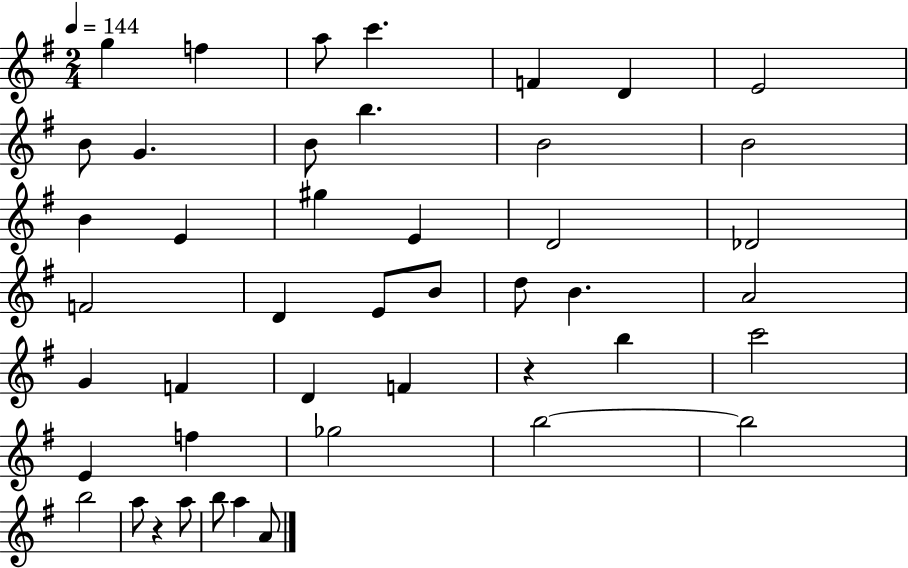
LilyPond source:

{
  \clef treble
  \numericTimeSignature
  \time 2/4
  \key g \major
  \tempo 4 = 144
  g''4 f''4 | a''8 c'''4. | f'4 d'4 | e'2 | \break b'8 g'4. | b'8 b''4. | b'2 | b'2 | \break b'4 e'4 | gis''4 e'4 | d'2 | des'2 | \break f'2 | d'4 e'8 b'8 | d''8 b'4. | a'2 | \break g'4 f'4 | d'4 f'4 | r4 b''4 | c'''2 | \break e'4 f''4 | ges''2 | b''2~ | b''2 | \break b''2 | a''8 r4 a''8 | b''8 a''4 a'8 | \bar "|."
}